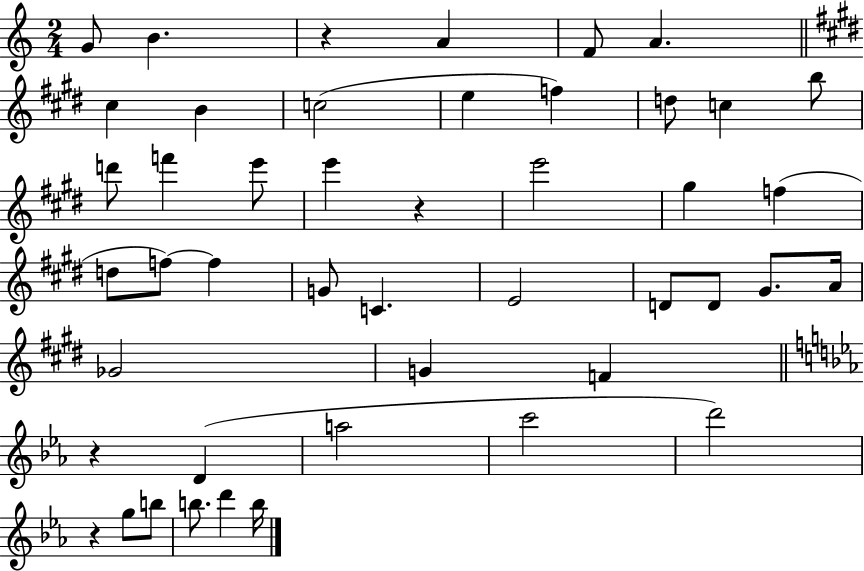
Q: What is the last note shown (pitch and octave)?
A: B5